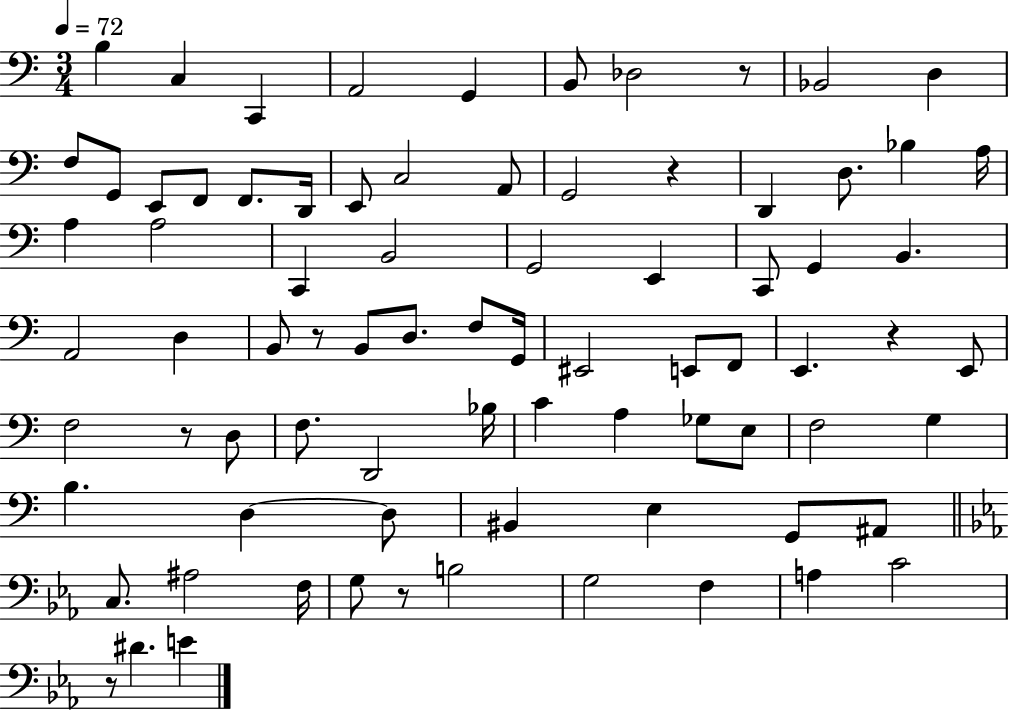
{
  \clef bass
  \numericTimeSignature
  \time 3/4
  \key c \major
  \tempo 4 = 72
  b4 c4 c,4 | a,2 g,4 | b,8 des2 r8 | bes,2 d4 | \break f8 g,8 e,8 f,8 f,8. d,16 | e,8 c2 a,8 | g,2 r4 | d,4 d8. bes4 a16 | \break a4 a2 | c,4 b,2 | g,2 e,4 | c,8 g,4 b,4. | \break a,2 d4 | b,8 r8 b,8 d8. f8 g,16 | eis,2 e,8 f,8 | e,4. r4 e,8 | \break f2 r8 d8 | f8. d,2 bes16 | c'4 a4 ges8 e8 | f2 g4 | \break b4. d4~ d8 | bis,4 e4 g,8 ais,8 | \bar "||" \break \key c \minor c8. ais2 f16 | g8 r8 b2 | g2 f4 | a4 c'2 | \break r8 dis'4. e'4 | \bar "|."
}